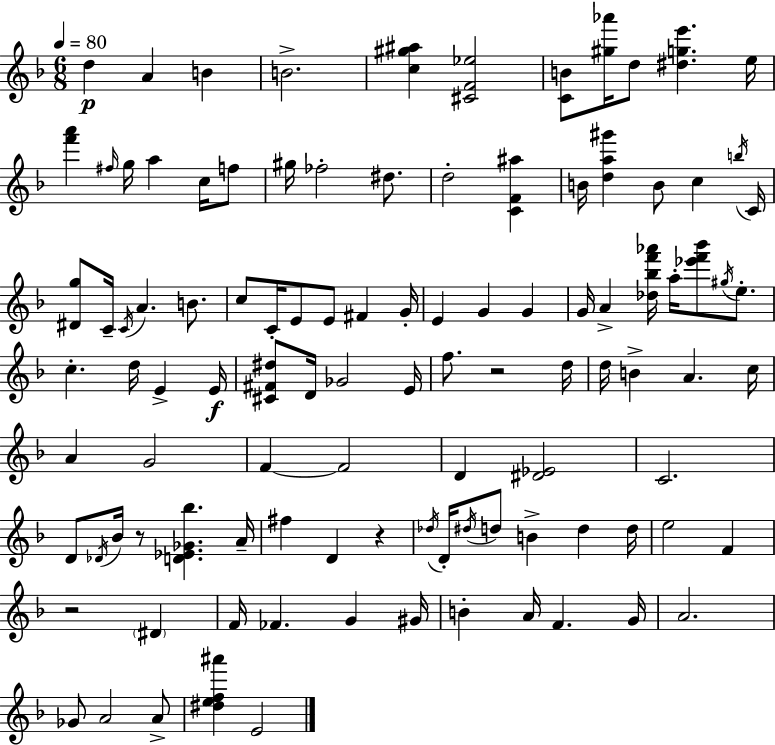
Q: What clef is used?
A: treble